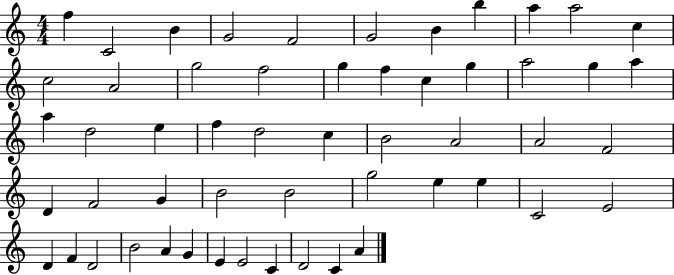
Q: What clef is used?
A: treble